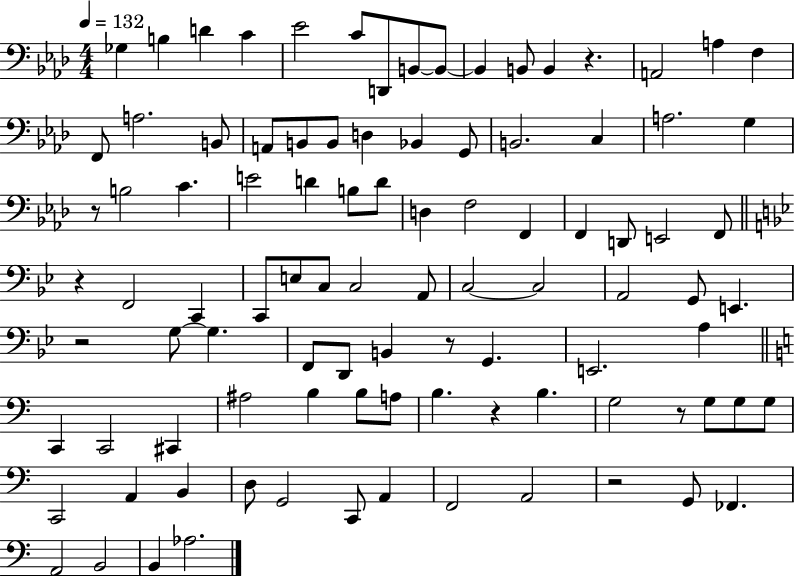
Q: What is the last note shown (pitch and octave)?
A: Ab3